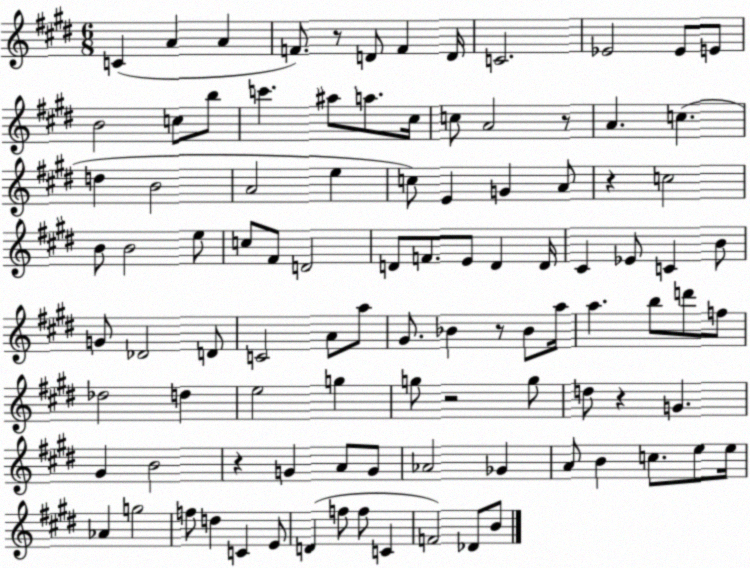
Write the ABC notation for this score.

X:1
T:
M:6/8
L:1/8
K:E
(=C2 A2 A2 | =F3/2) z =D =F2 =D/2 | =C6 | _E4 _E =E |
B4 =c b | =c'3 ^a =a3/2 ^c/2 | =c A4 z | A3 (=c3 |
=d2 B4 | A4 e2 | =c) E2 =G2 A | z2 =c4 |
B B4 e | =c F =D4 | =D =F3/2 E =D2 =D/2 | C2 _E =C2 B |
=G _D4 =D | =C4 A a | G3/2 _B2 z _B a/2 | a3 b =d' =f |
_d4 =d2 | e4 =g2 | =g z4 =g | =d z2 =G3 |
G2 B4 | z2 =G2 A =G | _A4 _G2 | A B2 =c3/2 e e/2 |
_A2 =g4 | =f =d2 =C2 E | (=D2 =f =f =C2 | =F4) _D B |]